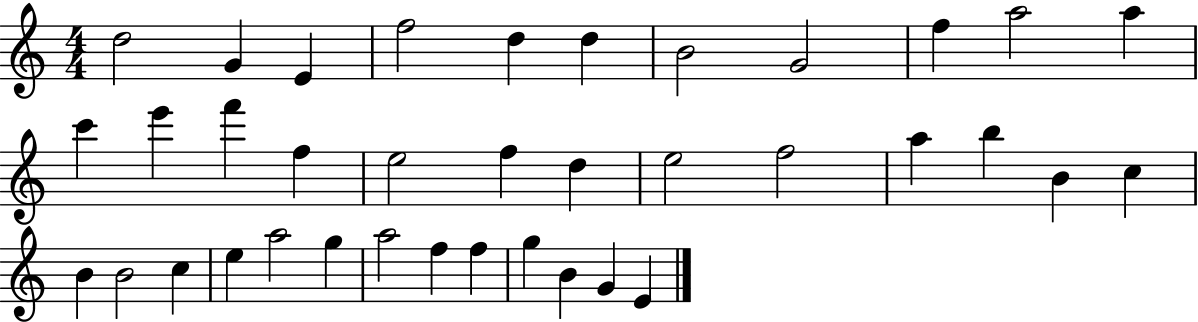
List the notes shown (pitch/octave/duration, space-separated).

D5/h G4/q E4/q F5/h D5/q D5/q B4/h G4/h F5/q A5/h A5/q C6/q E6/q F6/q F5/q E5/h F5/q D5/q E5/h F5/h A5/q B5/q B4/q C5/q B4/q B4/h C5/q E5/q A5/h G5/q A5/h F5/q F5/q G5/q B4/q G4/q E4/q